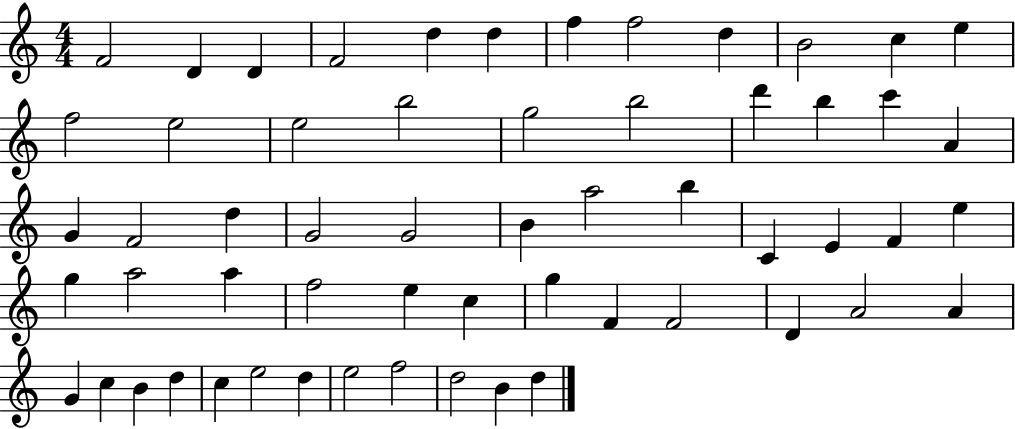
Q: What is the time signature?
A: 4/4